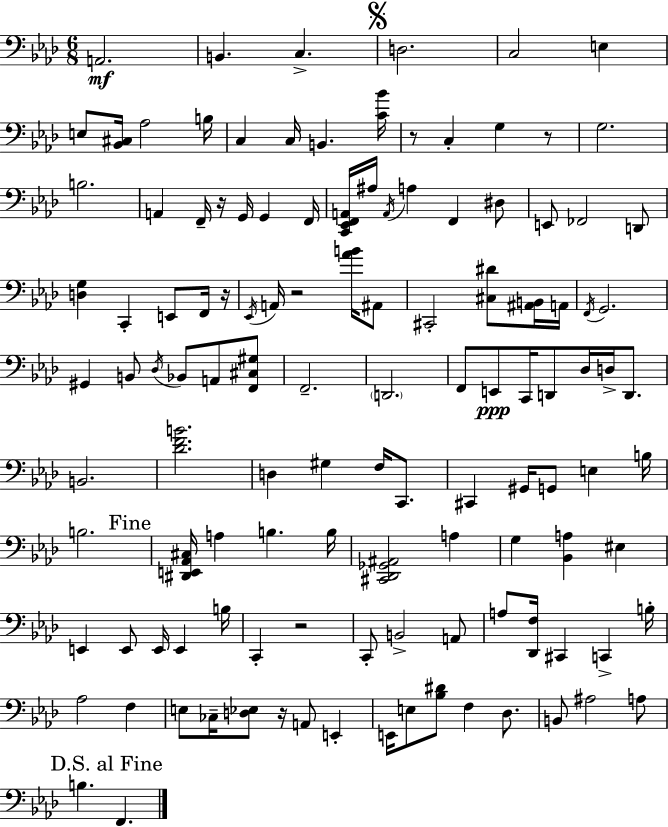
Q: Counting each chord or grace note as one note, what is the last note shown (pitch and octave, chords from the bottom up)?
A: F2